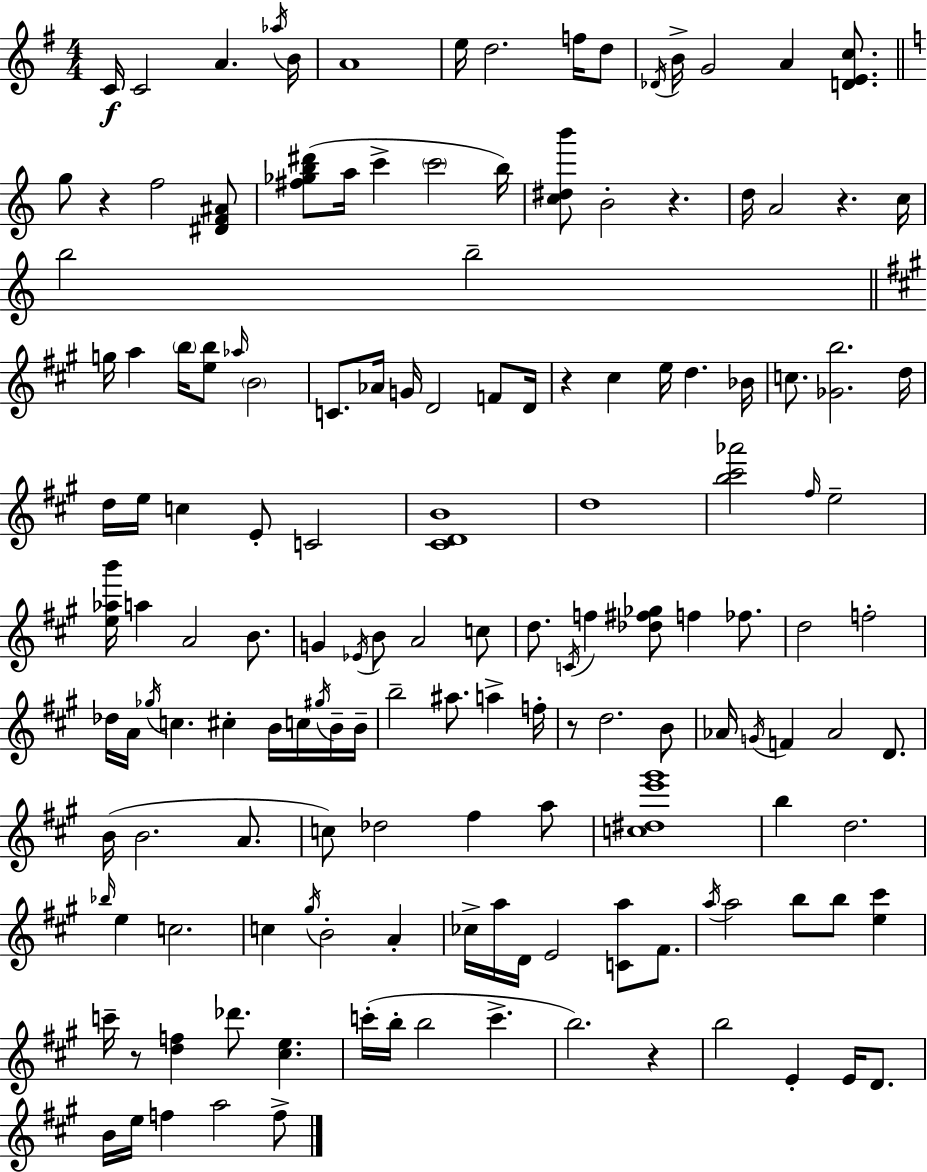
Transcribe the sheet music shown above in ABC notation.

X:1
T:
M:4/4
L:1/8
K:G
!f!C/2 C4 A3 {/_a/2} B/2 | A8 | e/2 d6 =f/2 d | {/_D/2} !accent!B/2 G4 A2 [=DEc]3/2 ||
K:Am
g z2 f4 [^DF^A] | ([^f_gb^d'] a/2 !accent!c'2 c'4 b/2) | [c^db'] .B4 z3 | d/2 A4 z3 c/2 |
b4 !tenuto!b4 ||
K:A
=g/2 a2 b/2 [eb] {_a/2} B4 | =C3/2 _A/2 =G/2 D4 =F D/2 | z2 c2 e/2 d3 _B/2 | =c3/2 [_Gb]6 d/2 |
d/2 e/2 =c2 .E =C4 | [CDB]8 | d8 | [bc'_a']4 {f/2} !tenuto!e4 |
[e_ab']/2 =a2 =A4 B3/2 | =G2 {/_E/2} B A4 =c | d3/2 {/=C/2} =f2 [_d^f_g] =f2 _f3/2 | d4 .=f4 |
_d/2 A/2 {/_g/2} =c3 .^c2 B/2 =c/2 {/^g/2} !tenuto!B/2 !tenuto!B/2 | !tenuto!b4 ^a3/2 !accent!=a2 .=f/2 | z d6 B | _A/2 {/=G/2} =F2 _A4 D3/2 |
(B/2 B6 A3/2 | =c) _d4 f2 a | [=c^de'g']8 | b2 d6 |
{_b/2} e2 =c6 | =c2 {/g/2} .B4 .A2 | !accent!_c/2 a/2 D/2 E4 [=Ca] F3/2 | {/a/2} a4 b b [ec']2 |
!tenuto!=c'/2 z [d=f]2 _d'3/2 [^ce]3 | (.=c'/2 .b/2 b4 !accent!=c'3 | b6) z2 | b4 .E2 E/2 D3/2 |
B/2 e/2 =f2 a4 !accent!=f |]